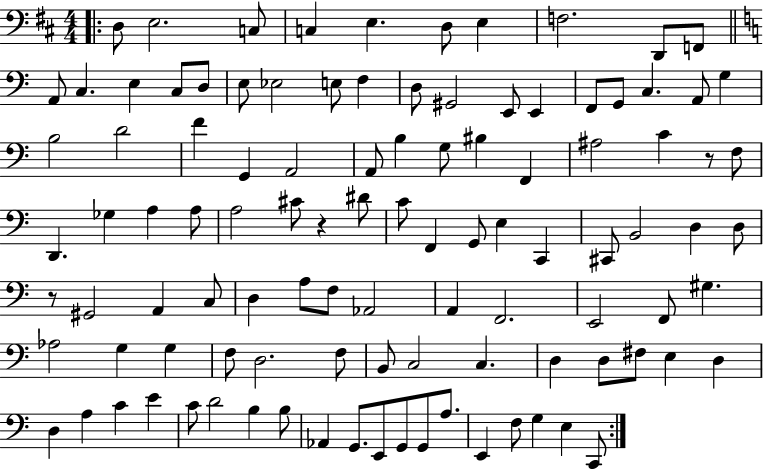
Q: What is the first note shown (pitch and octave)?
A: D3